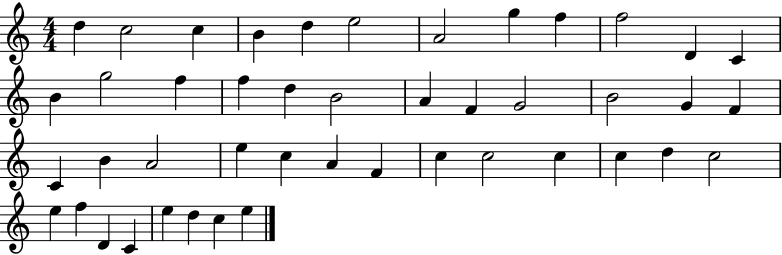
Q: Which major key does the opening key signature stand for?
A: C major